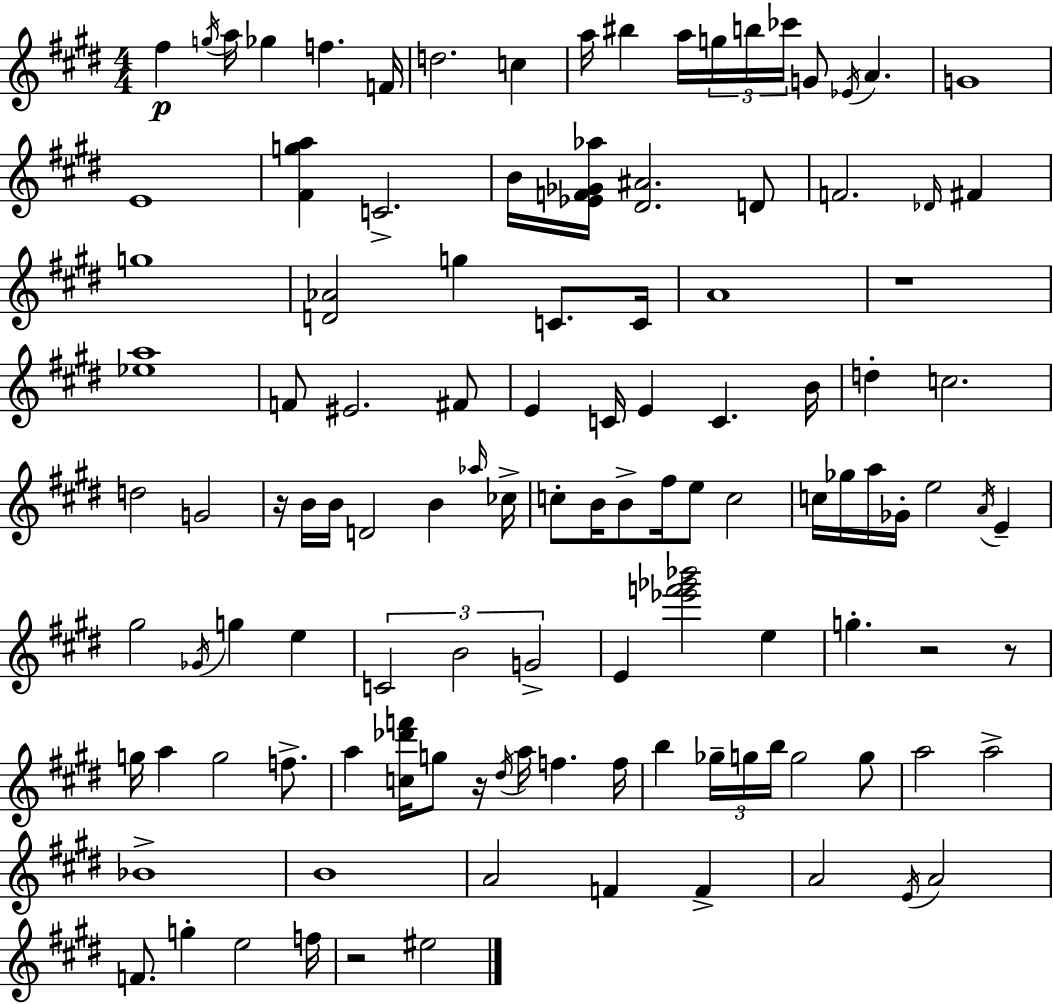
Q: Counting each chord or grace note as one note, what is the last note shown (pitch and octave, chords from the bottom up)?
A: E#5